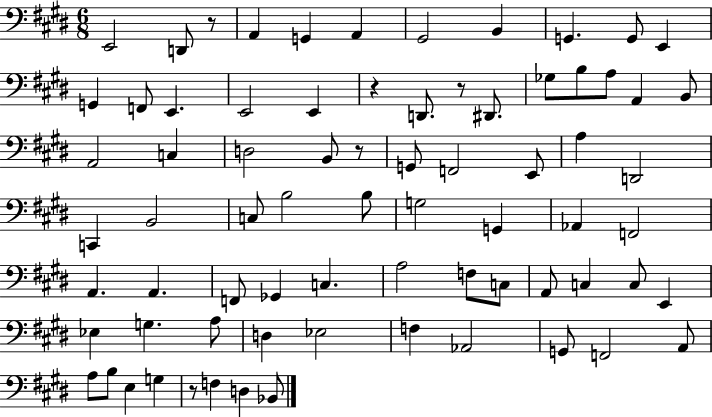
{
  \clef bass
  \numericTimeSignature
  \time 6/8
  \key e \major
  e,2 d,8 r8 | a,4 g,4 a,4 | gis,2 b,4 | g,4. g,8 e,4 | \break g,4 f,8 e,4. | e,2 e,4 | r4 d,8. r8 dis,8. | ges8 b8 a8 a,4 b,8 | \break a,2 c4 | d2 b,8 r8 | g,8 f,2 e,8 | a4 d,2 | \break c,4 b,2 | c8 b2 b8 | g2 g,4 | aes,4 f,2 | \break a,4. a,4. | f,8 ges,4 c4. | a2 f8 c8 | a,8 c4 c8 e,4 | \break ees4 g4. a8 | d4 ees2 | f4 aes,2 | g,8 f,2 a,8 | \break a8 b8 e4 g4 | r8 f4 d4 bes,8 | \bar "|."
}